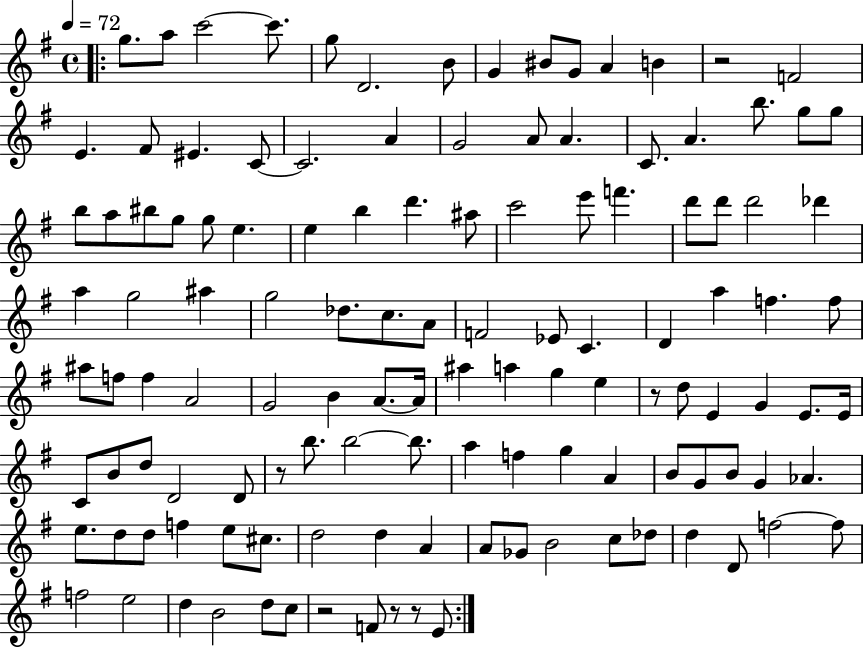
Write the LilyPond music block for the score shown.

{
  \clef treble
  \time 4/4
  \defaultTimeSignature
  \key g \major
  \tempo 4 = 72
  \repeat volta 2 { \bar ".|:" g''8. a''8 c'''2~ c'''8. | g''8 d'2. b'8 | g'4 bis'8 g'8 a'4 b'4 | r2 f'2 | \break e'4. fis'8 eis'4. c'8~ | c'2. a'4 | g'2 a'8 a'4. | c'8. a'4. b''8. g''8 g''8 | \break b''8 a''8 bis''8 g''8 g''8 e''4. | e''4 b''4 d'''4. ais''8 | c'''2 e'''8 f'''4. | d'''8 d'''8 d'''2 des'''4 | \break a''4 g''2 ais''4 | g''2 des''8. c''8. a'8 | f'2 ees'8 c'4. | d'4 a''4 f''4. f''8 | \break ais''8 f''8 f''4 a'2 | g'2 b'4 a'8.~ a'16 | ais''4 a''4 g''4 e''4 | r8 d''8 e'4 g'4 e'8. e'16 | \break c'8 b'8 d''8 d'2 d'8 | r8 b''8. b''2~ b''8. | a''4 f''4 g''4 a'4 | b'8 g'8 b'8 g'4 aes'4. | \break e''8. d''8 d''8 f''4 e''8 cis''8. | d''2 d''4 a'4 | a'8 ges'8 b'2 c''8 des''8 | d''4 d'8 f''2~ f''8 | \break f''2 e''2 | d''4 b'2 d''8 c''8 | r2 f'8 r8 r8 e'8 | }
}